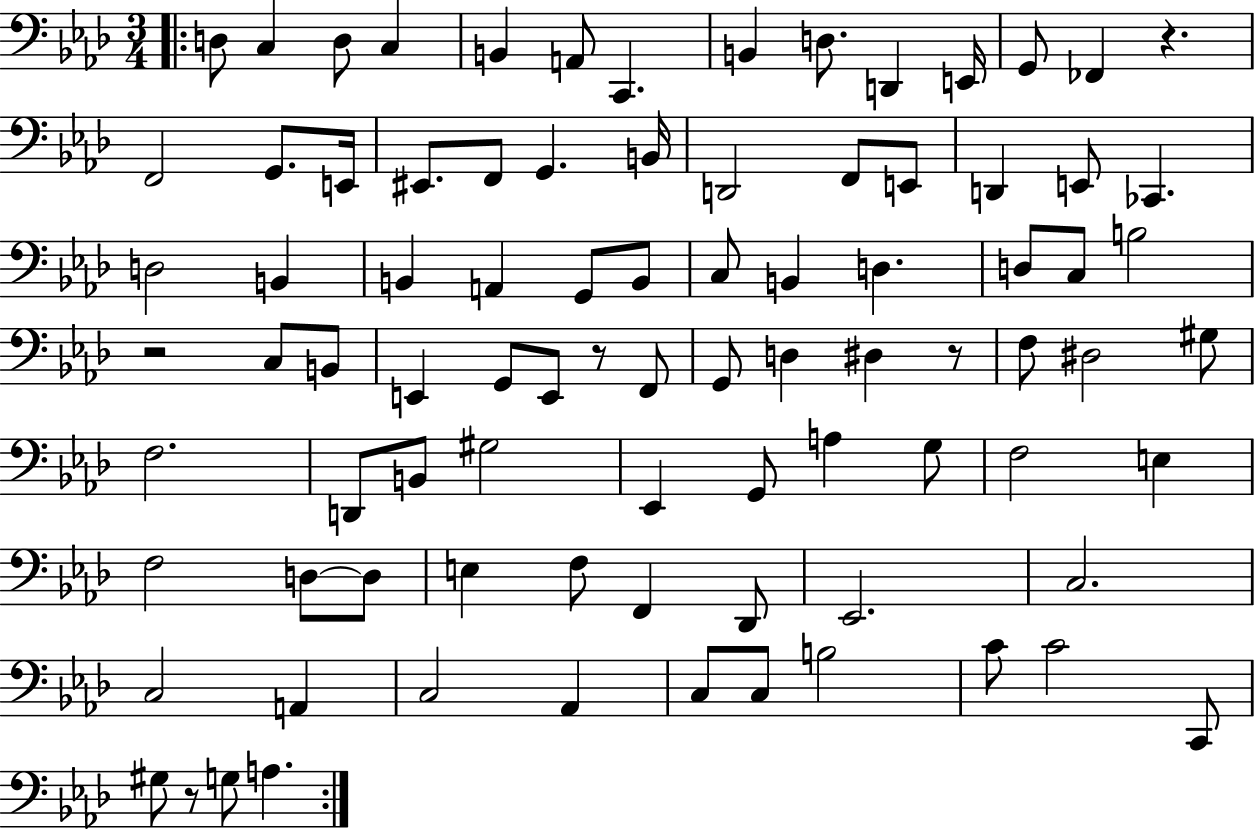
D3/e C3/q D3/e C3/q B2/q A2/e C2/q. B2/q D3/e. D2/q E2/s G2/e Fb2/q R/q. F2/h G2/e. E2/s E#2/e. F2/e G2/q. B2/s D2/h F2/e E2/e D2/q E2/e Cb2/q. D3/h B2/q B2/q A2/q G2/e B2/e C3/e B2/q D3/q. D3/e C3/e B3/h R/h C3/e B2/e E2/q G2/e E2/e R/e F2/e G2/e D3/q D#3/q R/e F3/e D#3/h G#3/e F3/h. D2/e B2/e G#3/h Eb2/q G2/e A3/q G3/e F3/h E3/q F3/h D3/e D3/e E3/q F3/e F2/q Db2/e Eb2/h. C3/h. C3/h A2/q C3/h Ab2/q C3/e C3/e B3/h C4/e C4/h C2/e G#3/e R/e G3/e A3/q.